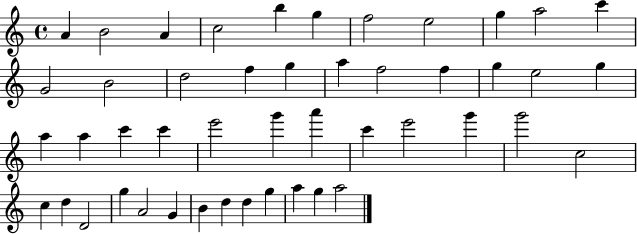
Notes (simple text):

A4/q B4/h A4/q C5/h B5/q G5/q F5/h E5/h G5/q A5/h C6/q G4/h B4/h D5/h F5/q G5/q A5/q F5/h F5/q G5/q E5/h G5/q A5/q A5/q C6/q C6/q E6/h G6/q A6/q C6/q E6/h G6/q G6/h C5/h C5/q D5/q D4/h G5/q A4/h G4/q B4/q D5/q D5/q G5/q A5/q G5/q A5/h